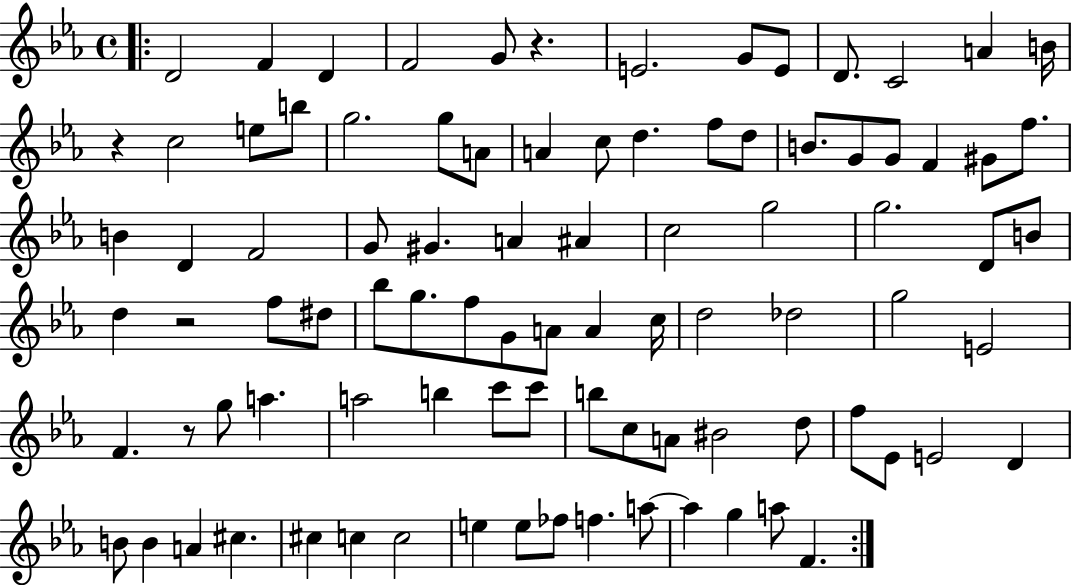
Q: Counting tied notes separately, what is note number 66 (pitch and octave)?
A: B#4